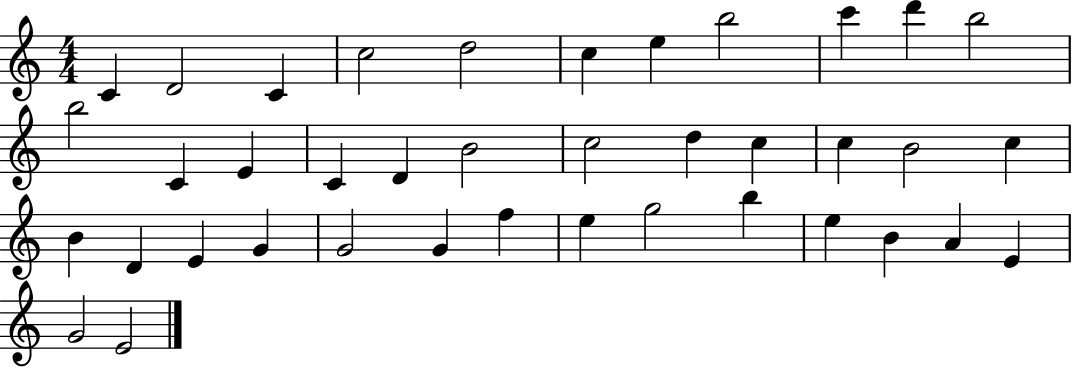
{
  \clef treble
  \numericTimeSignature
  \time 4/4
  \key c \major
  c'4 d'2 c'4 | c''2 d''2 | c''4 e''4 b''2 | c'''4 d'''4 b''2 | \break b''2 c'4 e'4 | c'4 d'4 b'2 | c''2 d''4 c''4 | c''4 b'2 c''4 | \break b'4 d'4 e'4 g'4 | g'2 g'4 f''4 | e''4 g''2 b''4 | e''4 b'4 a'4 e'4 | \break g'2 e'2 | \bar "|."
}